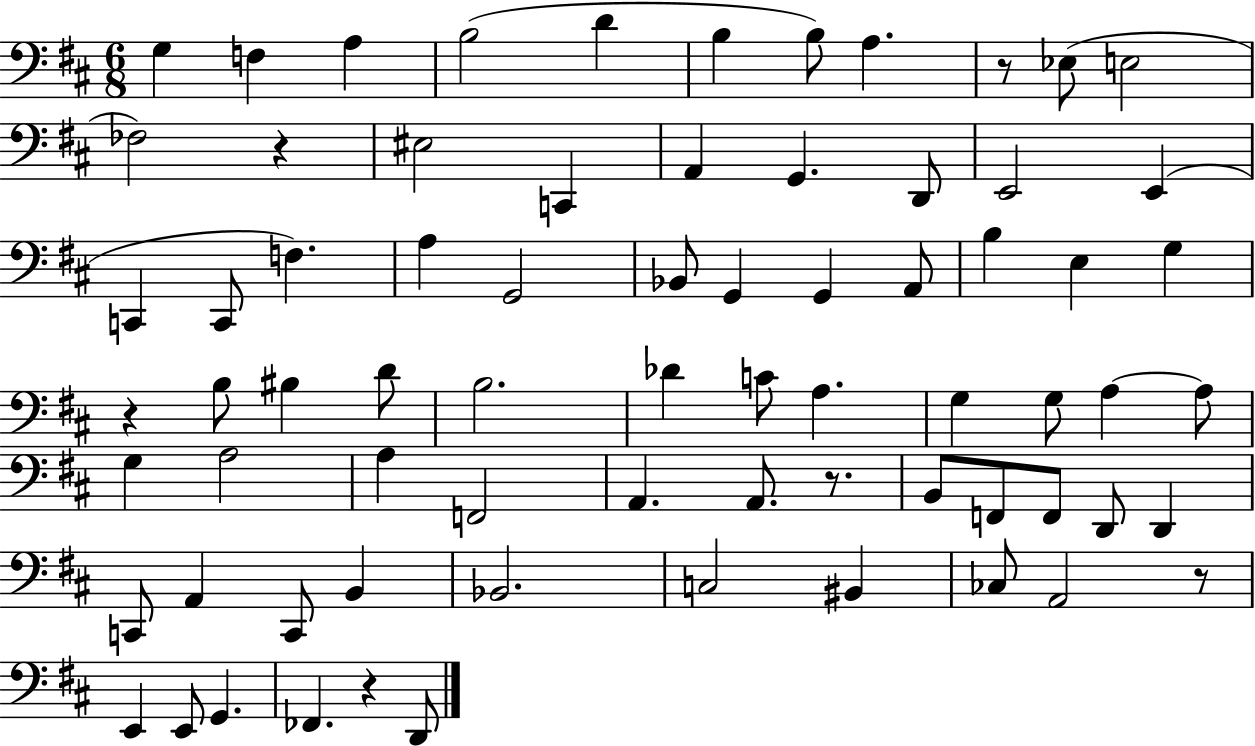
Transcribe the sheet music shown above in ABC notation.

X:1
T:
M:6/8
L:1/8
K:D clef=bass
G,2 =F,2 A,2 | (B,4 D2 | B,2 B,) A,3 | z (_E, =E,4 |
_F,4) z2 | ^E,4 =C,,2 | A,,2 G,,3 D,, | E,,4 (E,,2 |
=C,,2 =C,, =F,3) | A,2 G,,4 | _B,, G,,2 G,,2 A,, | B,2 E,2 G,2 |
z2 B, ^B,2 D | B,6 | _D2 =C A,3 | G,2 G, A,2- A, |
G,2 A,4 | A,2 =F,,4 | A,,3 A,,3/2 z3/2 | B,, =F,, =F,, D,, D,,2 |
=C,, A,,2 =C,, B,,2 | _B,,6 | =C,4 ^B,,2 | _C, A,,4 z |
E,,2 E,, G,,3 | _F,,3 z2 D,, |]